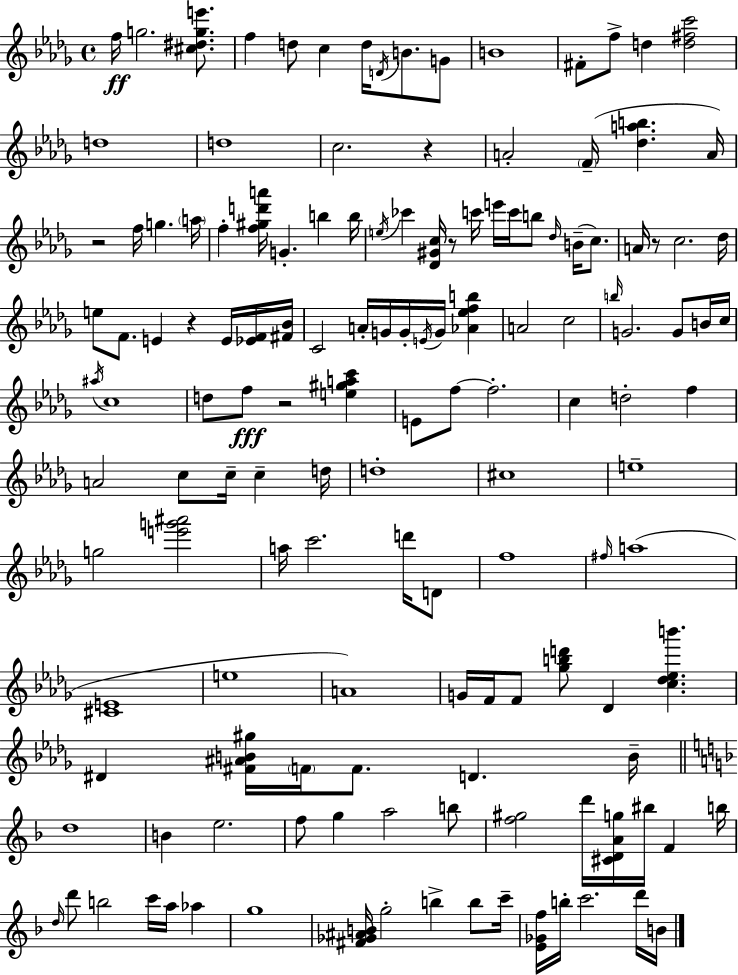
{
  \clef treble
  \time 4/4
  \defaultTimeSignature
  \key bes \minor
  f''16\ff g''2. <cis'' dis'' g'' e'''>8. | f''4 d''8 c''4 d''16 \acciaccatura { d'16 } b'8. g'8 | b'1 | fis'8-. f''8-> d''4 <d'' fis'' c'''>2 | \break d''1 | d''1 | c''2. r4 | a'2-. \parenthesize f'16--( <des'' a'' b''>4. a'16) | \break r2 f''16 g''4. \parenthesize a''16 | f''4-. <f'' gis'' d''' a'''>16 g'4.-. b''4 b''16 | \acciaccatura { e''16 } ces'''4 <des' gis' c''>16 r8 c'''16 e'''16 c'''16 b''8 \grace { des''16 }( b'16-- c''8.) | a'16 r8 c''2. des''16 | \break e''8 f'8. e'4 r4 e'16 <ees' f'>16 <fis' bes'>16 | c'2 a'16-. g'16 g'16-. \acciaccatura { e'16 } g'16 <aes' ees'' f'' b''>4 | a'2 c''2 | \grace { b''16 } g'2. g'8 b'16 c''16 | \break \acciaccatura { ais''16 } c''1 | d''8 f''8\fff r2 <e'' gis'' a'' c'''>4 | e'8 f''8~ f''2.-. | c''4 d''2-. f''4 | \break a'2 c''8 c''16-- c''4-- d''16 | d''1-. | cis''1 | e''1-- | \break g''2 <e''' g''' ais'''>2 | a''16 c'''2. d'''16 d'8 | f''1 | \grace { fis''16 }( a''1 | \break <cis' e'>1 | e''1 | a'1) | g'16 f'16 f'8 <ges'' b'' d'''>8 des'4 <c'' des'' ees'' b'''>4. | \break dis'4 <fis' ais' b' gis''>16 \parenthesize f'16 f'8. d'4. b'16-- | \bar "||" \break \key f \major d''1 | b'4 e''2. | f''8 g''4 a''2 b''8 | <f'' gis''>2 d'''16 <cis' d' a' g''>16 bis''16 f'4 b''16 | \break \grace { d''16 } d'''8 b''2 c'''16 a''16 aes''4 | g''1 | <fis' ges' ais' b'>16 g''2-. b''4-> b''8 c'''16-- | <e' ges' f''>16 b''16-. c'''2. d'''16 b'16 | \break \bar "|."
}